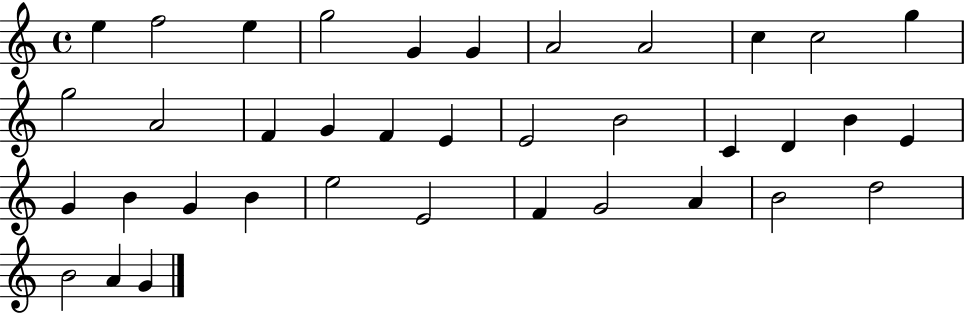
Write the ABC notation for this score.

X:1
T:
M:C
L:1/8
K:C
e2 f4 e2 | g4 G2 G2 | A4 A4 | c2 c4 g2 |
g4 A4 | F2 G2 F2 E2 | E4 B4 | C2 D2 B2 E2 |
G2 B2 G2 B2 | e4 E4 | F2 G4 A2 | B4 d4 |
B4 A2 G2 |]